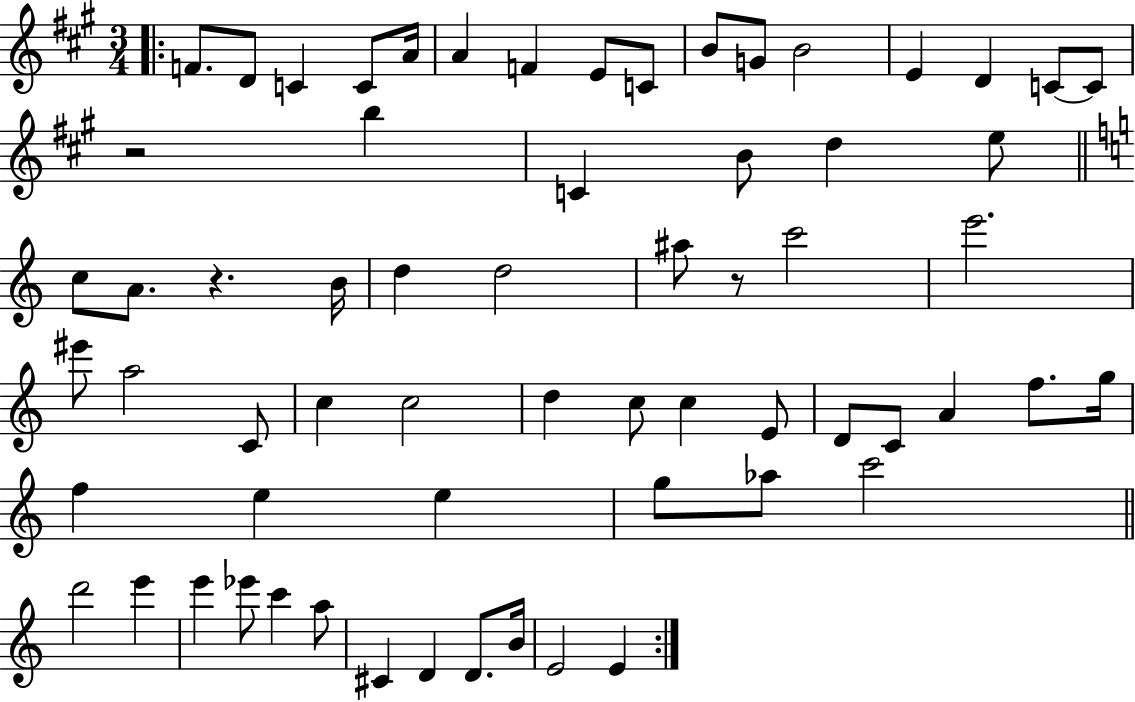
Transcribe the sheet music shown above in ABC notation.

X:1
T:
M:3/4
L:1/8
K:A
|: =F3/2 D =C2 =C A/2 | A2 =F2 E =C | B =G B4 | E2 D2 =C- =C |
z4 b2 | =C2 B d2 e ||
K:C
c A3/2 z3 B/2 | d2 d4 | ^a z c'4 | e'6 |
^e' a4 C | c2 c4 | d2 c c2 E | D C A2 f3/2 g/2 |
f2 e2 e2 | g _a c'4 ||
K:C
d'4 e'2 | e'2 _e' c'2 a | ^C2 D2 D3/2 B/2 | E4 E2 :|